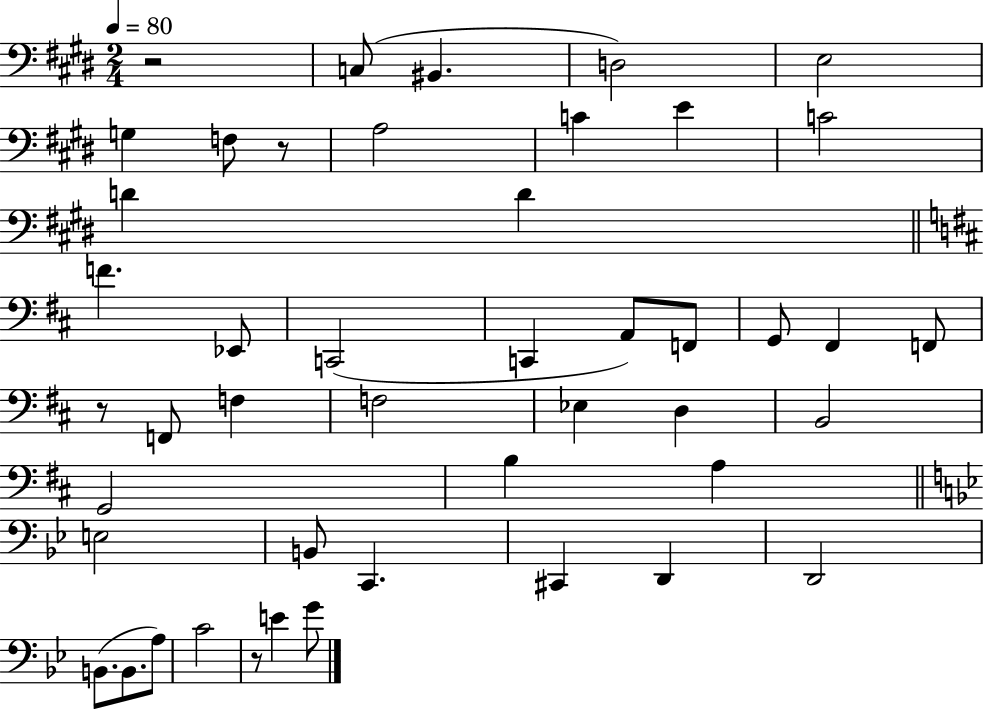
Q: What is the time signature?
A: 2/4